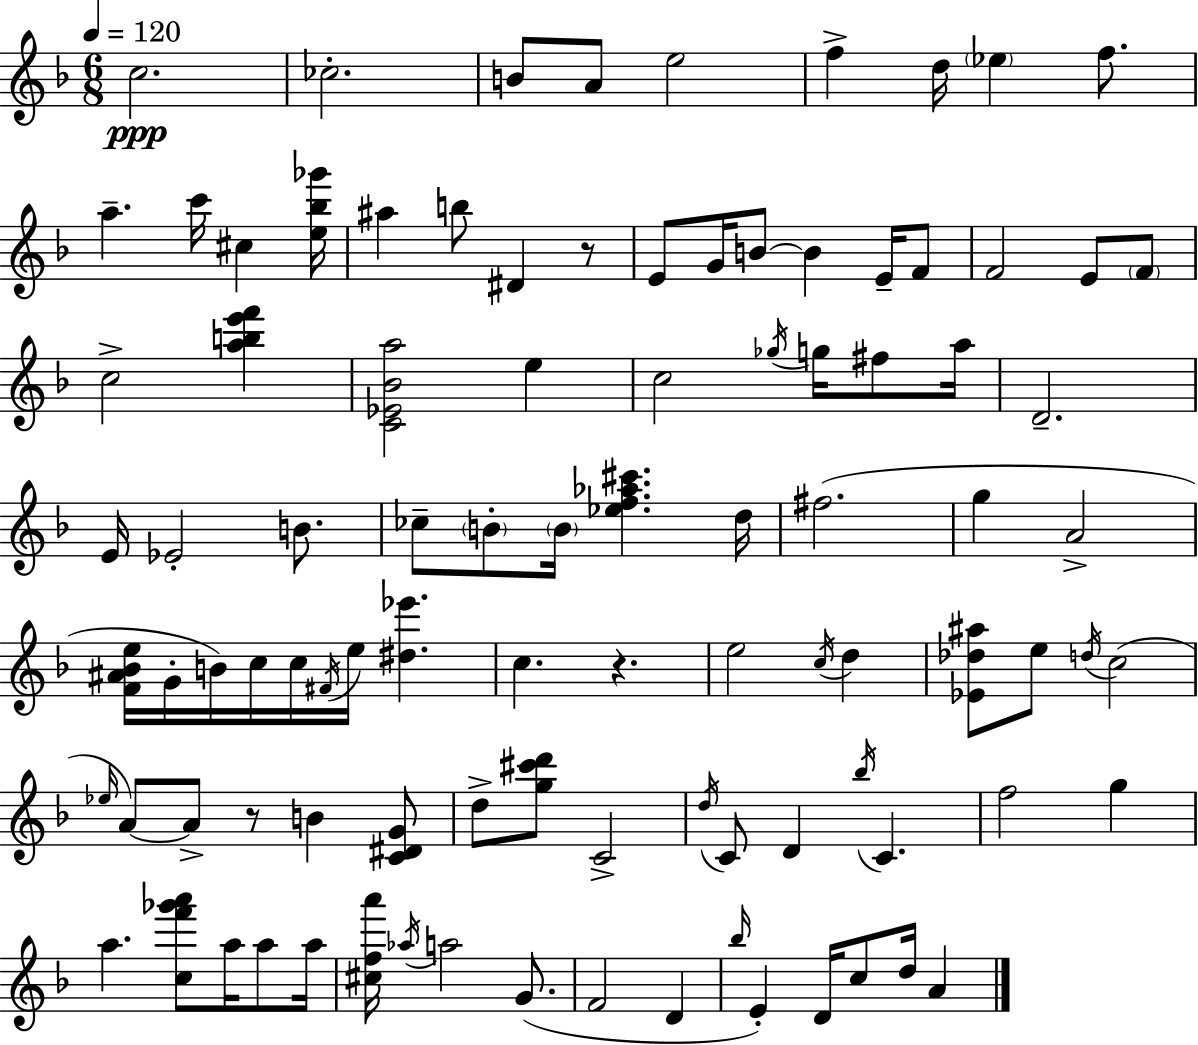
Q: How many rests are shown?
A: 3